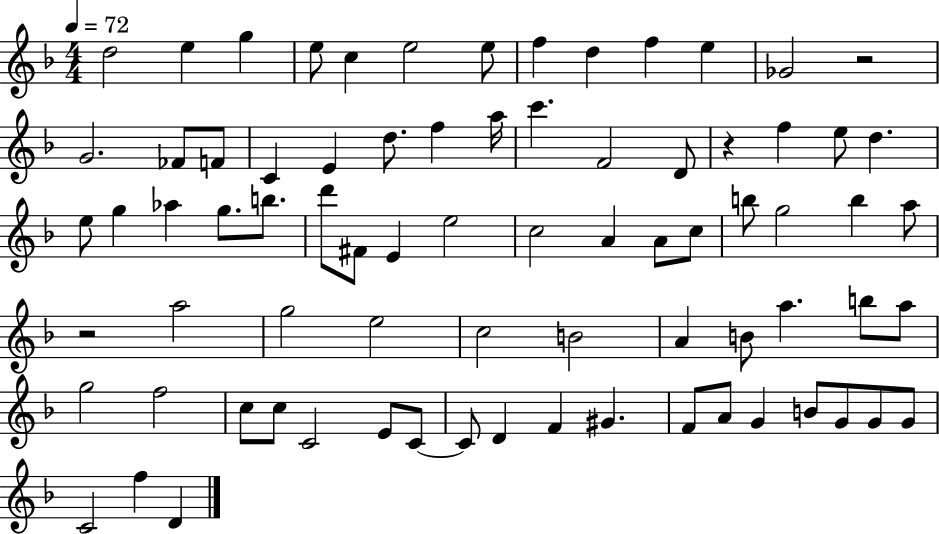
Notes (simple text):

D5/h E5/q G5/q E5/e C5/q E5/h E5/e F5/q D5/q F5/q E5/q Gb4/h R/h G4/h. Fb4/e F4/e C4/q E4/q D5/e. F5/q A5/s C6/q. F4/h D4/e R/q F5/q E5/e D5/q. E5/e G5/q Ab5/q G5/e. B5/e. D6/e F#4/e E4/q E5/h C5/h A4/q A4/e C5/e B5/e G5/h B5/q A5/e R/h A5/h G5/h E5/h C5/h B4/h A4/q B4/e A5/q. B5/e A5/e G5/h F5/h C5/e C5/e C4/h E4/e C4/e C4/e D4/q F4/q G#4/q. F4/e A4/e G4/q B4/e G4/e G4/e G4/e C4/h F5/q D4/q